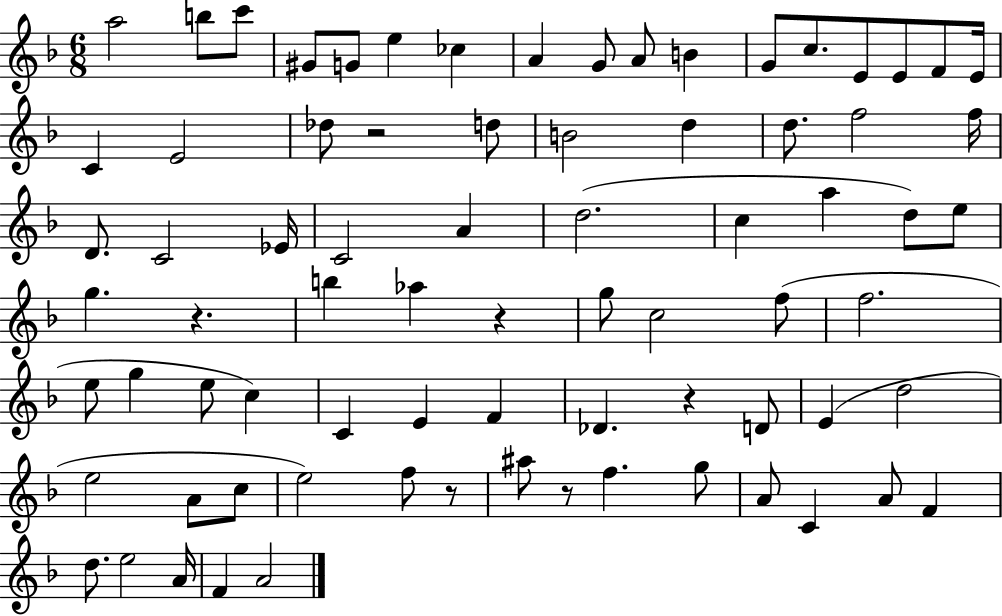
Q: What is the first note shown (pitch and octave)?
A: A5